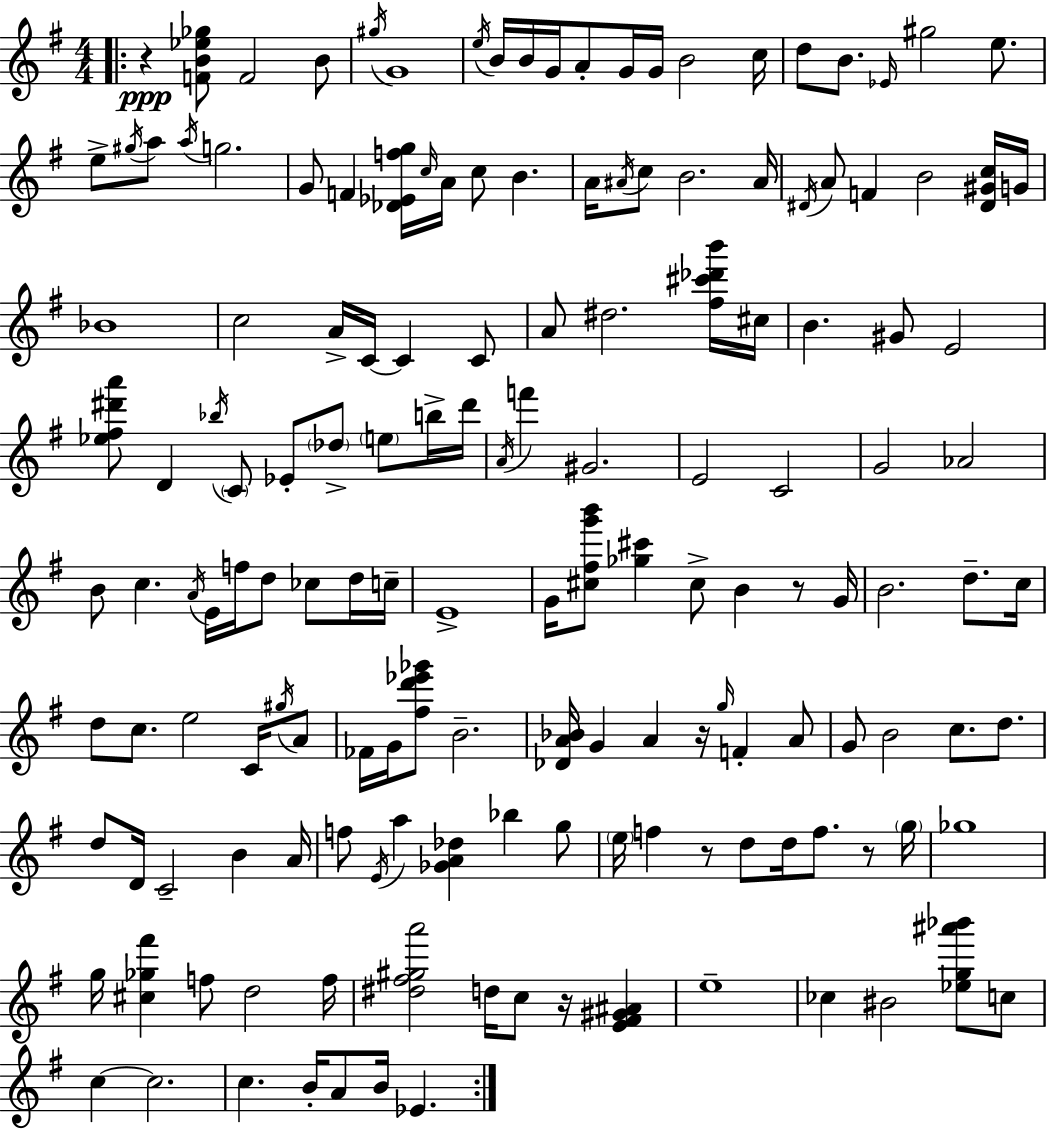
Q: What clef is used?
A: treble